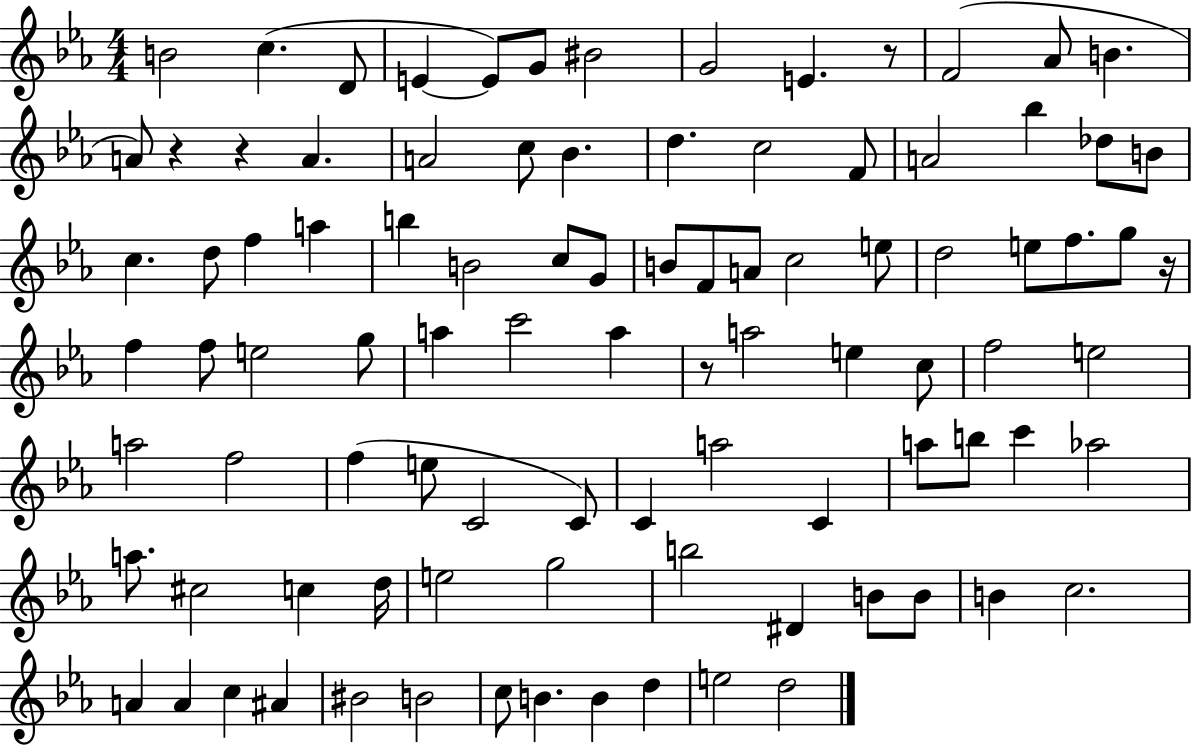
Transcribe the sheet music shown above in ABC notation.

X:1
T:
M:4/4
L:1/8
K:Eb
=B4 (c3 D | =E2- =E) G ^B4 | G4 =E3 z | (F4 A =B3 |
=A) z2 z2 =A3 | =A4 c B3 | d3 c4 F | =A4 b2 _d =B |
c3 d f2 =a2 | =b2 =B4 c G | =B F =A c4 =e | d4 =e f3/2 g z/2 |
f2 f =e4 g | =a2 c'4 =a2 | z =a4 =e2 c | f4 =e4 |
=a4 f4 | (f2 =e C4 C) | C2 =a4 C2 | =a =b c'2 _a4 |
=a3/2 ^c4 =c2 d/2 | =e4 g4 | =b4 ^D2 =B =B | =B2 c6 |
=A2 =A2 c2 ^A2 | ^B4 =B4 | c =B3 =B2 d2 | =e4 d4 |]